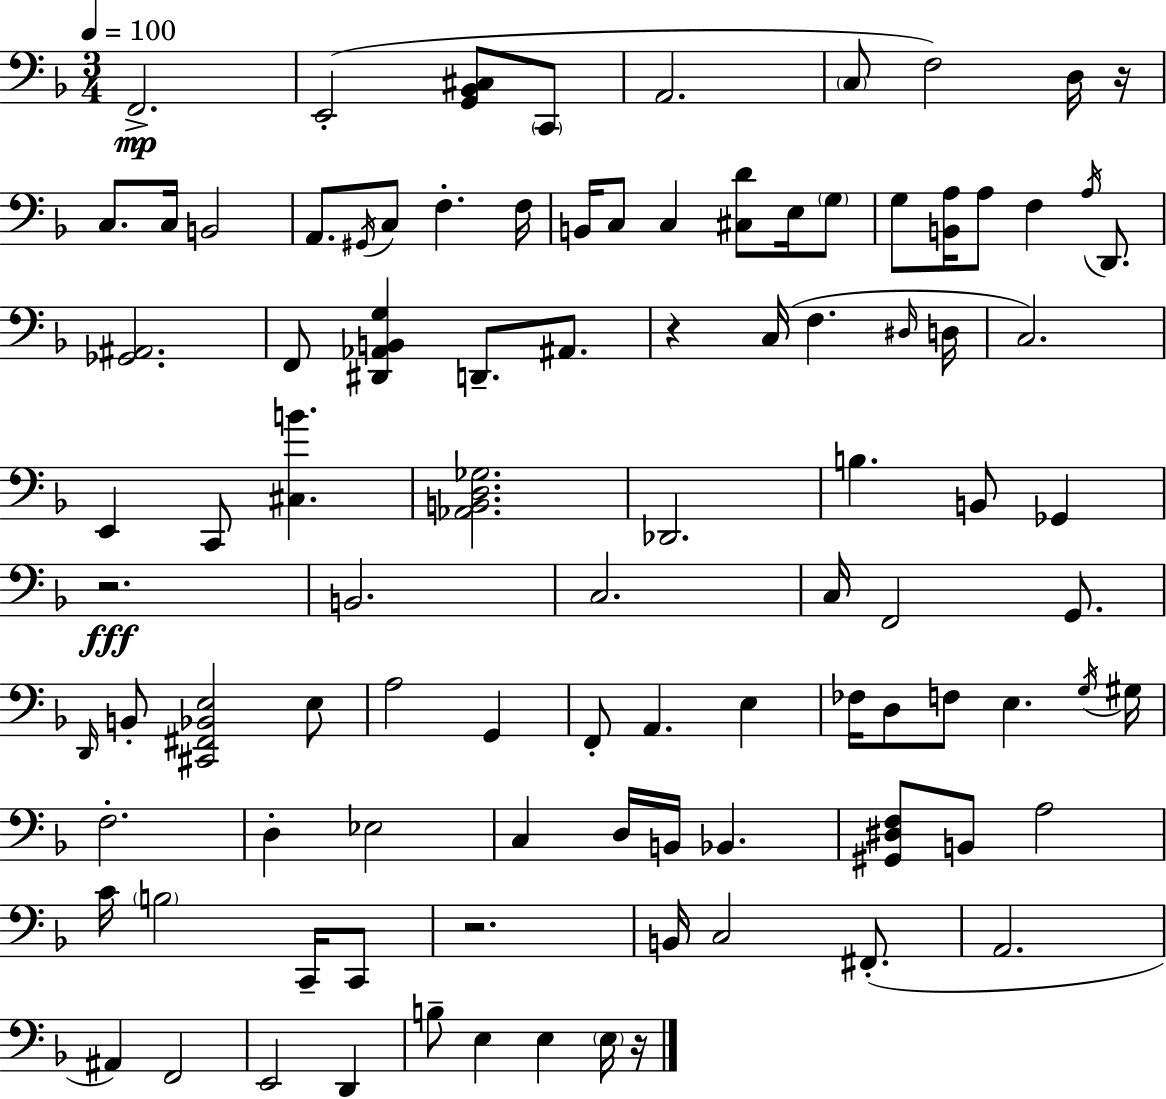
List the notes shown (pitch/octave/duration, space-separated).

F2/h. E2/h [G2,Bb2,C#3]/e C2/e A2/h. C3/e F3/h D3/s R/s C3/e. C3/s B2/h A2/e. {G#2/s} C3/e F3/q. F3/s B2/s C3/e C3/q [C#3,D4]/e E3/s G3/e G3/e [B2,A3]/s A3/e F3/q {A3/s} D2/e. [Gb2,A#2]/h. F2/e [D#2,Ab2,B2,G3]/q D2/e. A#2/e. R/q C3/s F3/q. {D#3/s} D3/s C3/h. E2/q C2/e [C#3,B4]/q. [Ab2,B2,D3,Gb3]/h. Db2/h. B3/q. B2/e Gb2/q R/h. B2/h. C3/h. C3/s F2/h G2/e. {D2/s} B2/e [C#2,F#2,Bb2,E3]/h E3/e A3/h G2/q F2/e A2/q. E3/q Fb3/s D3/e F3/e E3/q. {G3/s} G#3/s F3/h. D3/q Eb3/h C3/q D3/s B2/s Bb2/q. [G#2,D#3,F3]/e B2/e A3/h C4/s B3/h C2/s C2/e R/h. B2/s C3/h F#2/e. A2/h. A#2/q F2/h E2/h D2/q B3/e E3/q E3/q E3/s R/s